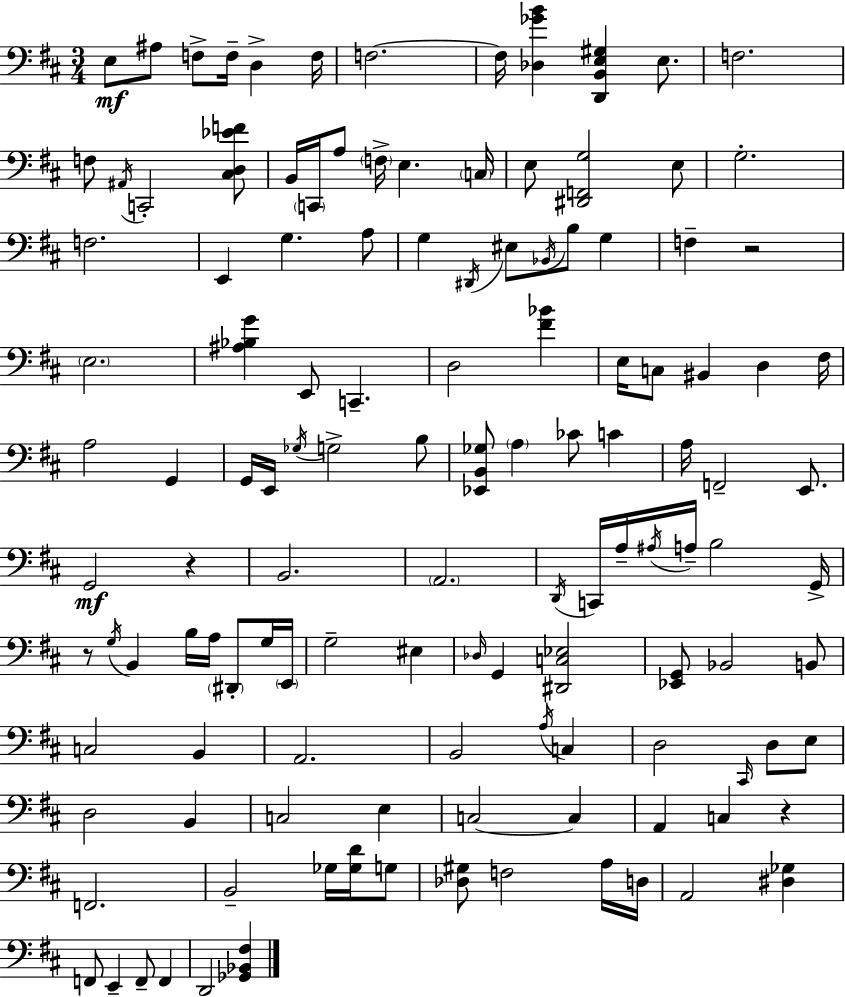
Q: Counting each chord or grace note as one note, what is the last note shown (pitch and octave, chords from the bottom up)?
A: [Gb2,Bb2,F#3]